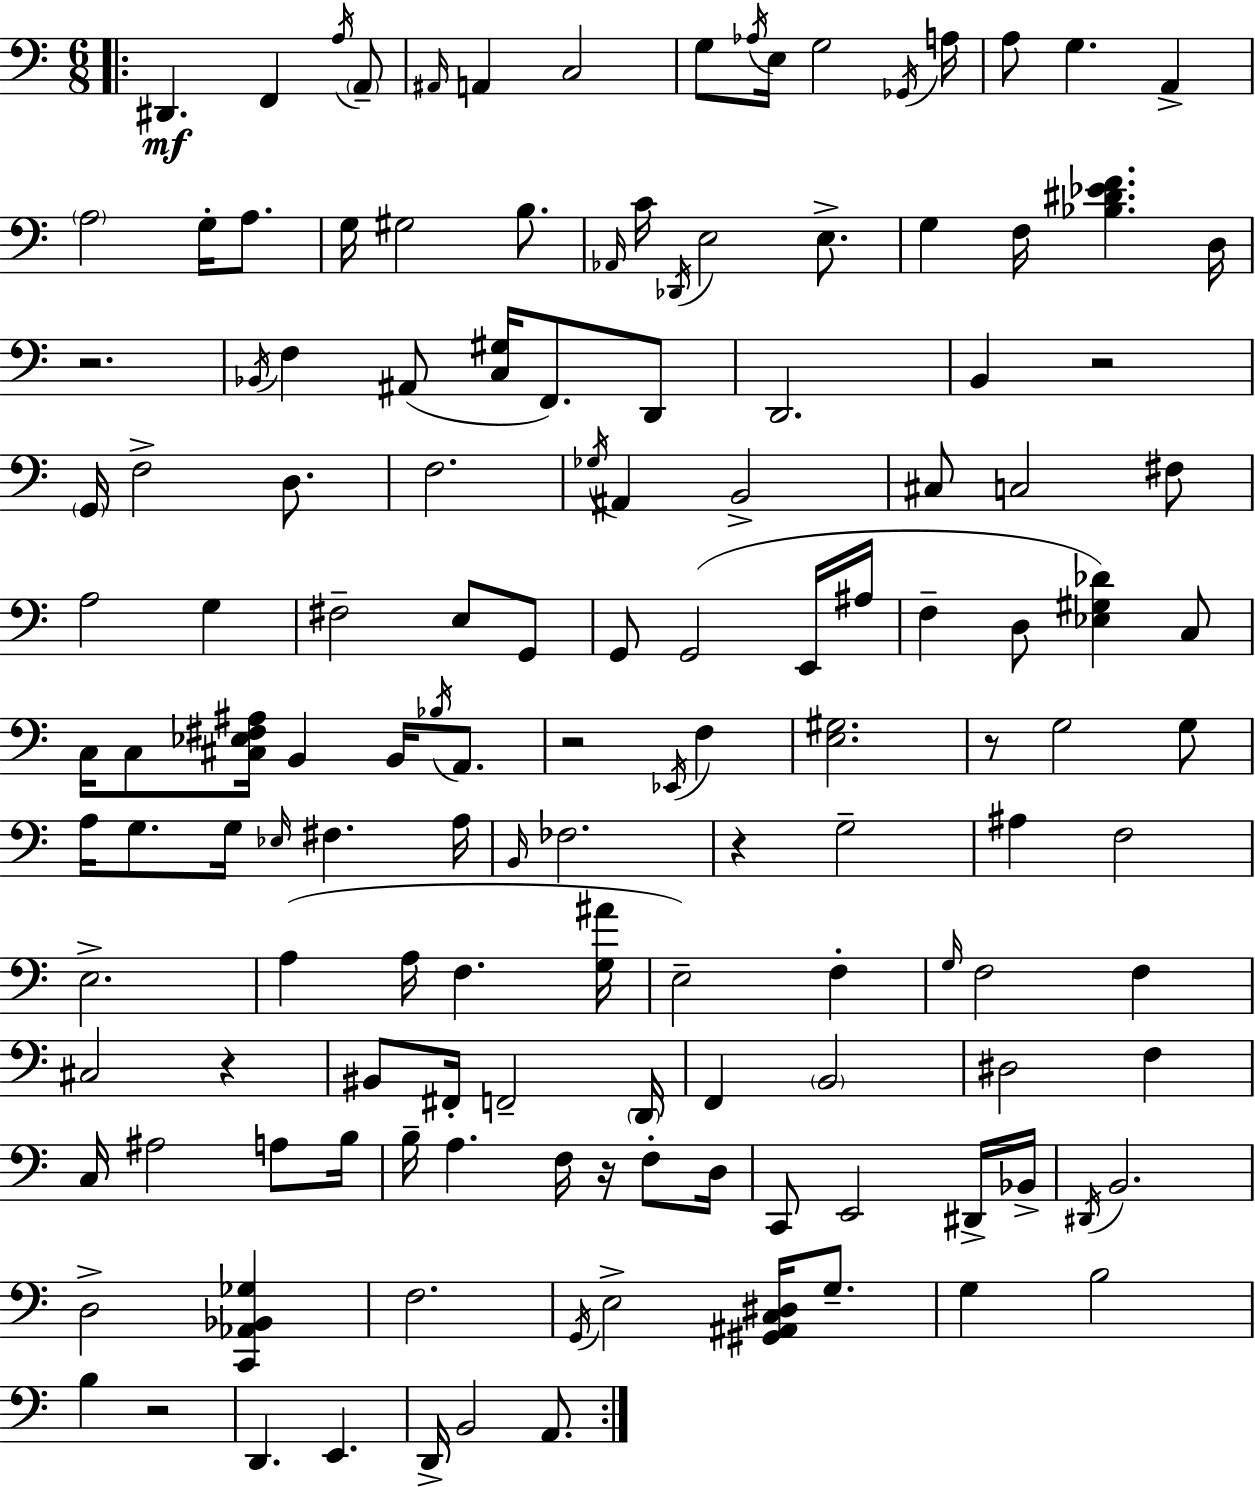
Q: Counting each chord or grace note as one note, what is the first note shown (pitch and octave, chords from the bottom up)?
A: D#2